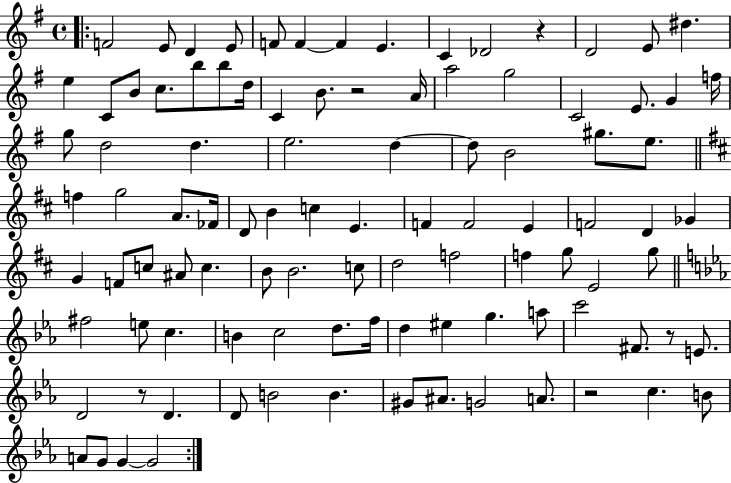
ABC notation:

X:1
T:
M:C
L:1/8
K:G
|: =F4 E D2 E | =F =F2- =F2 E3 | C2 _D4 z2 | D4 E ^d3 |
e2 C B c3/2 b b d/2 | C2 B3/2 z4 A/2 | a4 g4 | C4 E3/2 G2 =f/2 |
g d4 d3 | e6 d2- | d B4 ^g3/2 e3/2 ||
K:D
=f2 g4 A3/2 _F/2 | D B2 =c2 E3 | =F2 =F4 E2 | =F4 D2 _G2 |
G2 =F =c ^A =c3 | B B6 =c | d4 =f4 | =f2 g E4 g ||
K:Eb
^f4 =e c3 | =B2 c4 d3/2 f/2 | d2 ^e2 g3 =a | c'4 ^F3/2 z =E3/2 |
D4 z D3 | D =B4 =B3 | ^G ^A3/2 =G4 =A3/2 | z4 c3 =B |
=A G G2- G4 :|